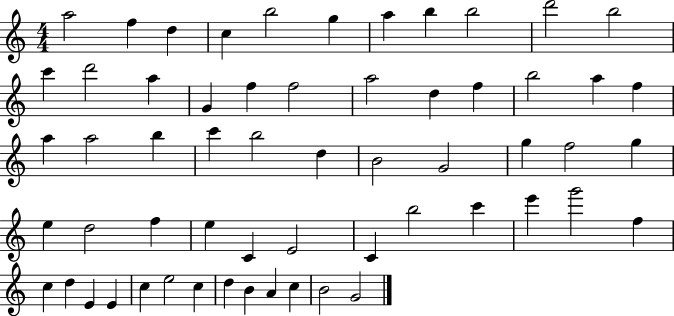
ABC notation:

X:1
T:
M:4/4
L:1/8
K:C
a4 f2 d2 | c2 b4 g2 | a2 b2 b4 | d'4 b4 |
c'2 d'4 a2 | G2 f2 f4 | a4 d2 f2 | b4 a2 f2 |
a2 a4 b2 | c'2 b4 d2 | B4 G4 | g2 f4 g2 |
e2 d4 f2 | e2 C2 E4 | C2 b4 c'2 | e'2 g'4 f2 |
c2 d2 E2 E2 | c2 e4 c2 | d2 B2 A2 c2 | B4 G4 |]